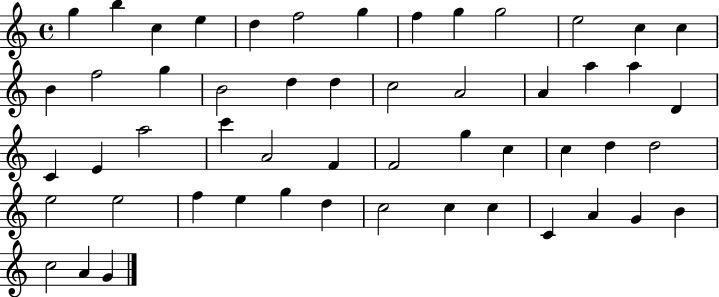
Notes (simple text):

G5/q B5/q C5/q E5/q D5/q F5/h G5/q F5/q G5/q G5/h E5/h C5/q C5/q B4/q F5/h G5/q B4/h D5/q D5/q C5/h A4/h A4/q A5/q A5/q D4/q C4/q E4/q A5/h C6/q A4/h F4/q F4/h G5/q C5/q C5/q D5/q D5/h E5/h E5/h F5/q E5/q G5/q D5/q C5/h C5/q C5/q C4/q A4/q G4/q B4/q C5/h A4/q G4/q